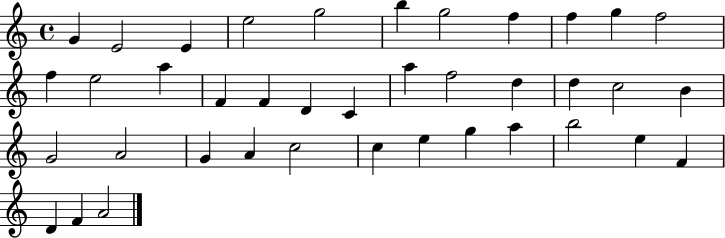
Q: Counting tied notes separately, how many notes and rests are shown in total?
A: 39